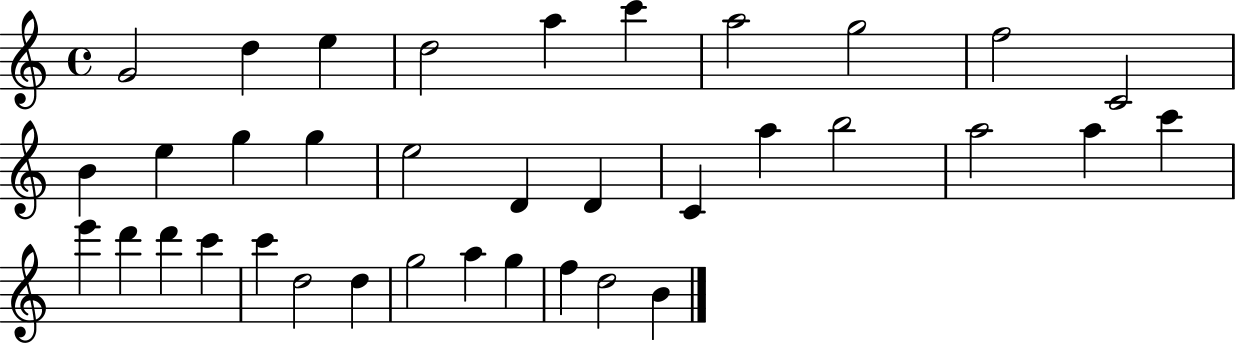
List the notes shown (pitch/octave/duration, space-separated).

G4/h D5/q E5/q D5/h A5/q C6/q A5/h G5/h F5/h C4/h B4/q E5/q G5/q G5/q E5/h D4/q D4/q C4/q A5/q B5/h A5/h A5/q C6/q E6/q D6/q D6/q C6/q C6/q D5/h D5/q G5/h A5/q G5/q F5/q D5/h B4/q